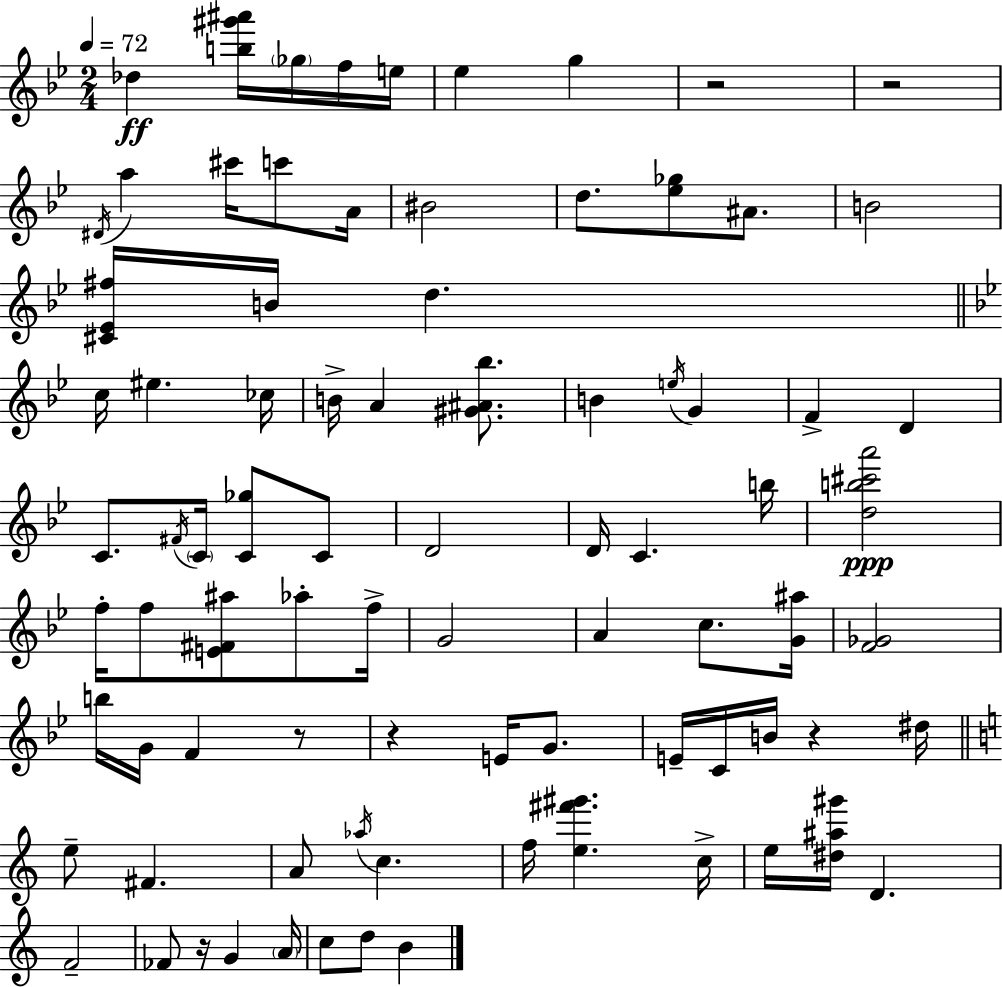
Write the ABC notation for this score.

X:1
T:
M:2/4
L:1/8
Q:1/4=72
K:Bb
!ff!_d2 [=b^g'^a']/2 _g/2 f/2 =e/2 | e2 g2 | z4 | z4 |
{/^D/2} a2 ^c'/2 =c' A/2 | ^B4 | d3/2 [e_g] ^A3/2 | =B4 |
[^CE^f]/2 =B/2 d3 ||
K:Bb
c/2 ^e3 _c/2 | !accent!=B/2 A2 [^G^A_b]3/2 | =B2 {/=e/2} G2 | !accent!F2 D2 |
C3/2 {/^F/2} C/2 [C_g] C | D4 | D/2 C3 =b/2 | !ppp![d=b^c'a']4 |
.f/2 f [=E^F^a] ._a !accent!=f/2 | G4 | A2 c3/2 [G^a]/2 | [F_G]4 |
=b/2 G/2 F2 z | z2 =E/2 G3/2 | !tenuto!=E/2 C/2 =B/2 z2 ^d/2 ||
K:Am
!tenuto!e ^F3 | A {/_a/2} c3 | f/2 [e^f'^g']3 !accent!c/2 | e/2 [^d^a^g']/2 =D3 |
!tenuto!F4 | _F z/2 G2 A/2 | c d B2 |]